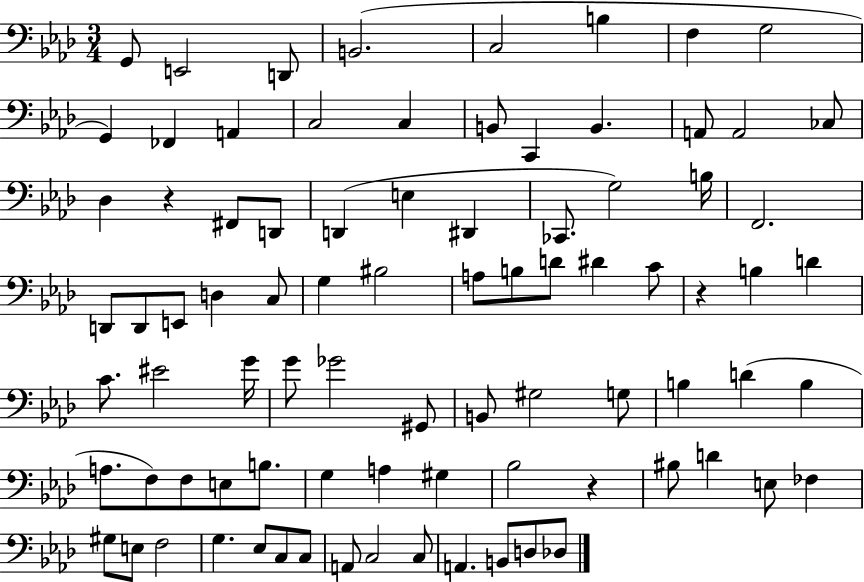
{
  \clef bass
  \numericTimeSignature
  \time 3/4
  \key aes \major
  g,8 e,2 d,8 | b,2.( | c2 b4 | f4 g2 | \break g,4) fes,4 a,4 | c2 c4 | b,8 c,4 b,4. | a,8 a,2 ces8 | \break des4 r4 fis,8 d,8 | d,4( e4 dis,4 | ces,8. g2) b16 | f,2. | \break d,8 d,8 e,8 d4 c8 | g4 bis2 | a8 b8 d'8 dis'4 c'8 | r4 b4 d'4 | \break c'8. eis'2 g'16 | g'8 ges'2 gis,8 | b,8 gis2 g8 | b4 d'4( b4 | \break a8. f8) f8 e8 b8. | g4 a4 gis4 | bes2 r4 | bis8 d'4 e8 fes4 | \break gis8 e8 f2 | g4. ees8 c8 c8 | a,8 c2 c8 | a,4. b,8 d8 des8 | \break \bar "|."
}